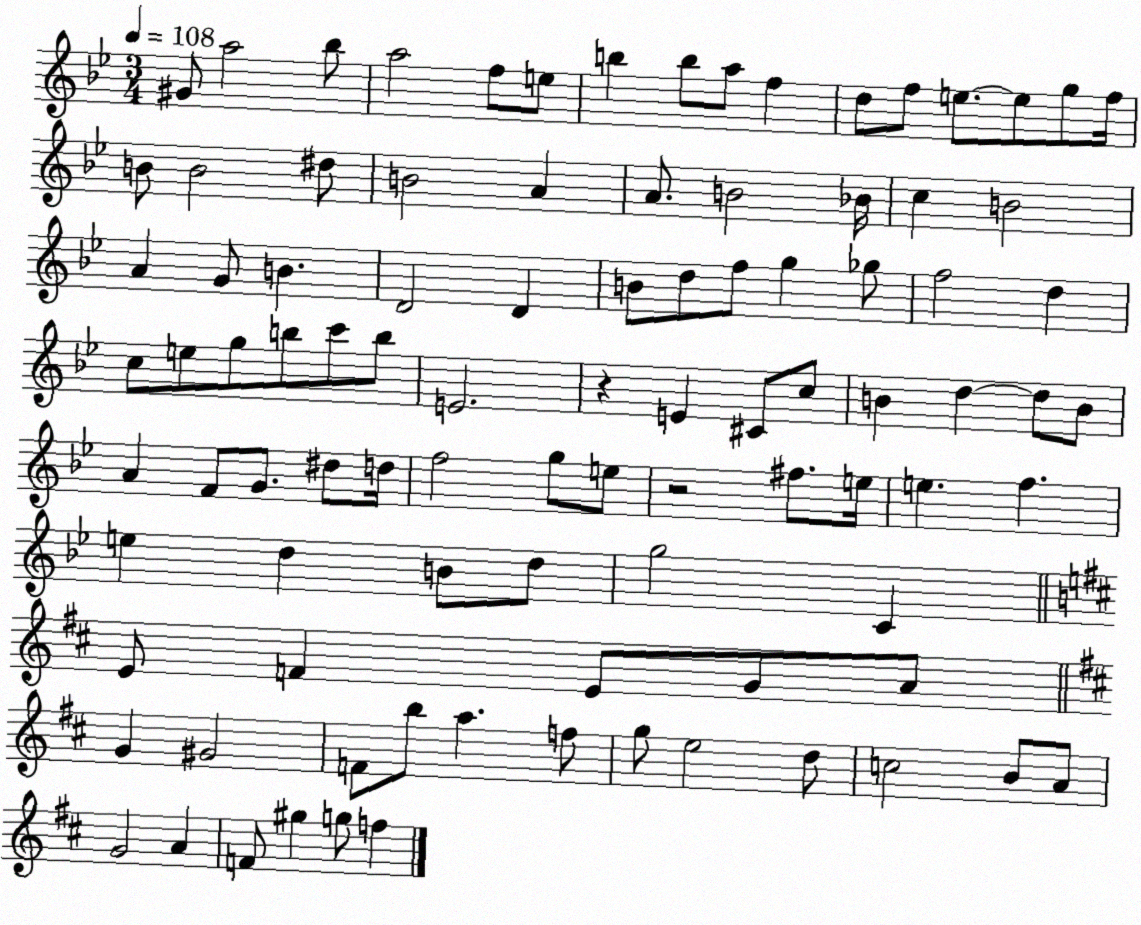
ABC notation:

X:1
T:
M:3/4
L:1/8
Q:1/4=108
K:Bb
^G a4 b | a4 f =e | =b2 =b a f2 | d f =e3/2- =e g f/2 |
=B =B4 ^d | =B4 A2 | A3/2 =B4 _B/2 | c2 =B4 |
A2 G =B3 | D4 D2 | =B d f g2 _g | f4 d2 |
c =e g =b c' =b | =E6 | z2 =E2 ^C =c | =B2 d2- d =B |
A2 F G3/2 ^d =d/2 | f4 g =e | z4 ^f3/2 =e/2 | =e3 f3 |
=e2 d2 =B d | g4 C2 ||
K:D
E =F2 E G A ||
K:D
G2 ^G4 | =F b a3 =f | g e4 d | =c4 B A |
G4 A2 | =F ^g2 =g =f2 |]